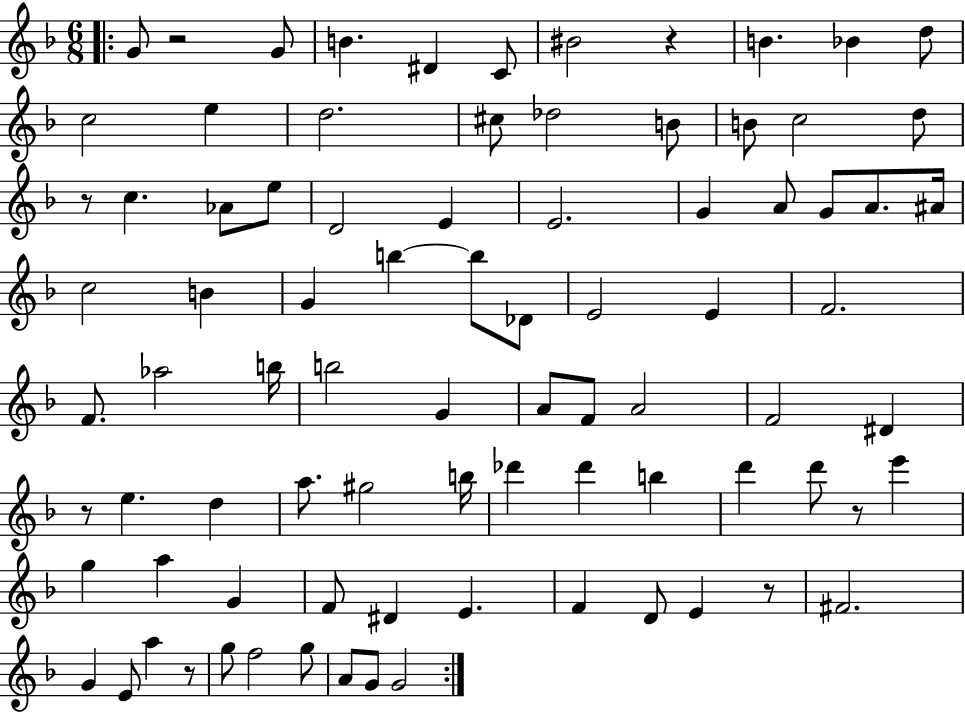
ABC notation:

X:1
T:
M:6/8
L:1/8
K:F
|: G z4 G | =B3 ^D2 C | ^B4 z2 | =B3 _B2 d |
c4 e2 | d6 | ^c _d4 =B | =B c4 d |
z c3 _A e | D4 E2 | E6 | G2 A G A3/2 ^A/2 |
c4 =B2 | G2 =b2- =b _D | E4 E2 | F6 |
F3/2 _a4 =b/2 | =b4 G2 | A F A4 | F4 ^D2 |
z e3 d2 | a3/2 ^g4 =b/2 | _d'2 _d'2 =b2 | d'2 d' z e'2 |
g2 a2 G2 | F ^D2 E3 | F2 D E2 z | ^F6 |
G2 E a2 z | g f4 g | A G G4 :|